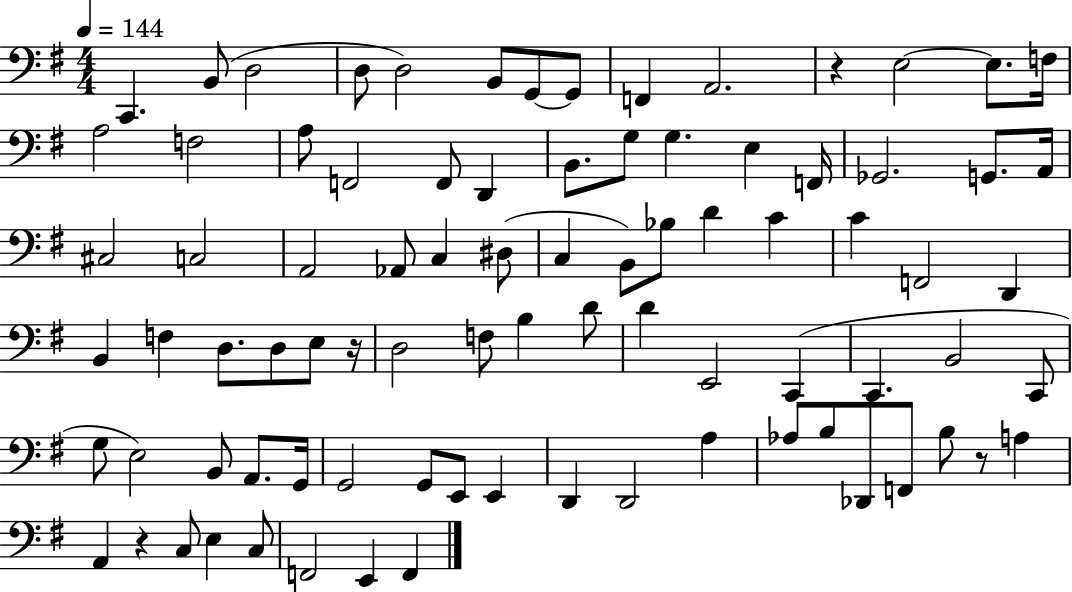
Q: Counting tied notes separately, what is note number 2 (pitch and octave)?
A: B2